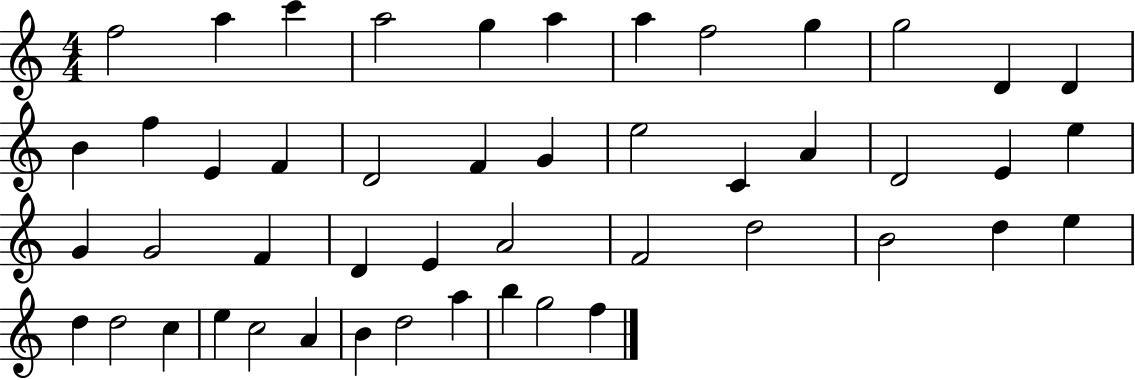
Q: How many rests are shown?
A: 0